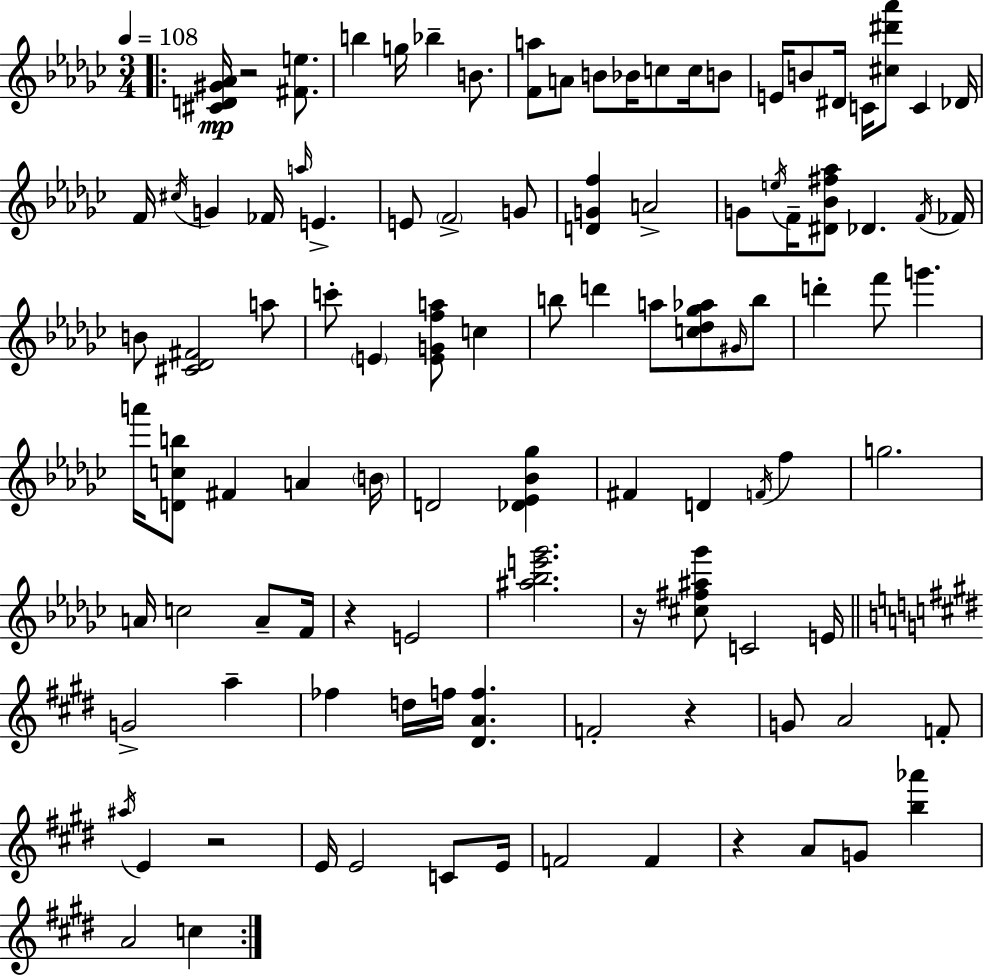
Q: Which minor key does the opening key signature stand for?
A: Eb minor